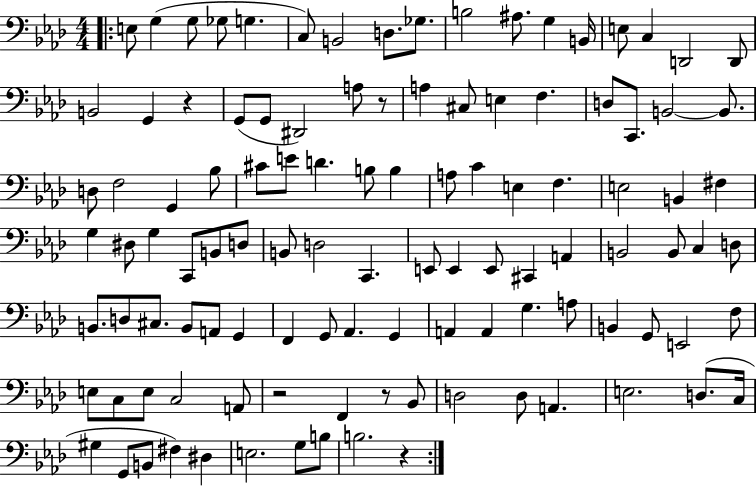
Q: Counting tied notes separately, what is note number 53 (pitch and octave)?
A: D3